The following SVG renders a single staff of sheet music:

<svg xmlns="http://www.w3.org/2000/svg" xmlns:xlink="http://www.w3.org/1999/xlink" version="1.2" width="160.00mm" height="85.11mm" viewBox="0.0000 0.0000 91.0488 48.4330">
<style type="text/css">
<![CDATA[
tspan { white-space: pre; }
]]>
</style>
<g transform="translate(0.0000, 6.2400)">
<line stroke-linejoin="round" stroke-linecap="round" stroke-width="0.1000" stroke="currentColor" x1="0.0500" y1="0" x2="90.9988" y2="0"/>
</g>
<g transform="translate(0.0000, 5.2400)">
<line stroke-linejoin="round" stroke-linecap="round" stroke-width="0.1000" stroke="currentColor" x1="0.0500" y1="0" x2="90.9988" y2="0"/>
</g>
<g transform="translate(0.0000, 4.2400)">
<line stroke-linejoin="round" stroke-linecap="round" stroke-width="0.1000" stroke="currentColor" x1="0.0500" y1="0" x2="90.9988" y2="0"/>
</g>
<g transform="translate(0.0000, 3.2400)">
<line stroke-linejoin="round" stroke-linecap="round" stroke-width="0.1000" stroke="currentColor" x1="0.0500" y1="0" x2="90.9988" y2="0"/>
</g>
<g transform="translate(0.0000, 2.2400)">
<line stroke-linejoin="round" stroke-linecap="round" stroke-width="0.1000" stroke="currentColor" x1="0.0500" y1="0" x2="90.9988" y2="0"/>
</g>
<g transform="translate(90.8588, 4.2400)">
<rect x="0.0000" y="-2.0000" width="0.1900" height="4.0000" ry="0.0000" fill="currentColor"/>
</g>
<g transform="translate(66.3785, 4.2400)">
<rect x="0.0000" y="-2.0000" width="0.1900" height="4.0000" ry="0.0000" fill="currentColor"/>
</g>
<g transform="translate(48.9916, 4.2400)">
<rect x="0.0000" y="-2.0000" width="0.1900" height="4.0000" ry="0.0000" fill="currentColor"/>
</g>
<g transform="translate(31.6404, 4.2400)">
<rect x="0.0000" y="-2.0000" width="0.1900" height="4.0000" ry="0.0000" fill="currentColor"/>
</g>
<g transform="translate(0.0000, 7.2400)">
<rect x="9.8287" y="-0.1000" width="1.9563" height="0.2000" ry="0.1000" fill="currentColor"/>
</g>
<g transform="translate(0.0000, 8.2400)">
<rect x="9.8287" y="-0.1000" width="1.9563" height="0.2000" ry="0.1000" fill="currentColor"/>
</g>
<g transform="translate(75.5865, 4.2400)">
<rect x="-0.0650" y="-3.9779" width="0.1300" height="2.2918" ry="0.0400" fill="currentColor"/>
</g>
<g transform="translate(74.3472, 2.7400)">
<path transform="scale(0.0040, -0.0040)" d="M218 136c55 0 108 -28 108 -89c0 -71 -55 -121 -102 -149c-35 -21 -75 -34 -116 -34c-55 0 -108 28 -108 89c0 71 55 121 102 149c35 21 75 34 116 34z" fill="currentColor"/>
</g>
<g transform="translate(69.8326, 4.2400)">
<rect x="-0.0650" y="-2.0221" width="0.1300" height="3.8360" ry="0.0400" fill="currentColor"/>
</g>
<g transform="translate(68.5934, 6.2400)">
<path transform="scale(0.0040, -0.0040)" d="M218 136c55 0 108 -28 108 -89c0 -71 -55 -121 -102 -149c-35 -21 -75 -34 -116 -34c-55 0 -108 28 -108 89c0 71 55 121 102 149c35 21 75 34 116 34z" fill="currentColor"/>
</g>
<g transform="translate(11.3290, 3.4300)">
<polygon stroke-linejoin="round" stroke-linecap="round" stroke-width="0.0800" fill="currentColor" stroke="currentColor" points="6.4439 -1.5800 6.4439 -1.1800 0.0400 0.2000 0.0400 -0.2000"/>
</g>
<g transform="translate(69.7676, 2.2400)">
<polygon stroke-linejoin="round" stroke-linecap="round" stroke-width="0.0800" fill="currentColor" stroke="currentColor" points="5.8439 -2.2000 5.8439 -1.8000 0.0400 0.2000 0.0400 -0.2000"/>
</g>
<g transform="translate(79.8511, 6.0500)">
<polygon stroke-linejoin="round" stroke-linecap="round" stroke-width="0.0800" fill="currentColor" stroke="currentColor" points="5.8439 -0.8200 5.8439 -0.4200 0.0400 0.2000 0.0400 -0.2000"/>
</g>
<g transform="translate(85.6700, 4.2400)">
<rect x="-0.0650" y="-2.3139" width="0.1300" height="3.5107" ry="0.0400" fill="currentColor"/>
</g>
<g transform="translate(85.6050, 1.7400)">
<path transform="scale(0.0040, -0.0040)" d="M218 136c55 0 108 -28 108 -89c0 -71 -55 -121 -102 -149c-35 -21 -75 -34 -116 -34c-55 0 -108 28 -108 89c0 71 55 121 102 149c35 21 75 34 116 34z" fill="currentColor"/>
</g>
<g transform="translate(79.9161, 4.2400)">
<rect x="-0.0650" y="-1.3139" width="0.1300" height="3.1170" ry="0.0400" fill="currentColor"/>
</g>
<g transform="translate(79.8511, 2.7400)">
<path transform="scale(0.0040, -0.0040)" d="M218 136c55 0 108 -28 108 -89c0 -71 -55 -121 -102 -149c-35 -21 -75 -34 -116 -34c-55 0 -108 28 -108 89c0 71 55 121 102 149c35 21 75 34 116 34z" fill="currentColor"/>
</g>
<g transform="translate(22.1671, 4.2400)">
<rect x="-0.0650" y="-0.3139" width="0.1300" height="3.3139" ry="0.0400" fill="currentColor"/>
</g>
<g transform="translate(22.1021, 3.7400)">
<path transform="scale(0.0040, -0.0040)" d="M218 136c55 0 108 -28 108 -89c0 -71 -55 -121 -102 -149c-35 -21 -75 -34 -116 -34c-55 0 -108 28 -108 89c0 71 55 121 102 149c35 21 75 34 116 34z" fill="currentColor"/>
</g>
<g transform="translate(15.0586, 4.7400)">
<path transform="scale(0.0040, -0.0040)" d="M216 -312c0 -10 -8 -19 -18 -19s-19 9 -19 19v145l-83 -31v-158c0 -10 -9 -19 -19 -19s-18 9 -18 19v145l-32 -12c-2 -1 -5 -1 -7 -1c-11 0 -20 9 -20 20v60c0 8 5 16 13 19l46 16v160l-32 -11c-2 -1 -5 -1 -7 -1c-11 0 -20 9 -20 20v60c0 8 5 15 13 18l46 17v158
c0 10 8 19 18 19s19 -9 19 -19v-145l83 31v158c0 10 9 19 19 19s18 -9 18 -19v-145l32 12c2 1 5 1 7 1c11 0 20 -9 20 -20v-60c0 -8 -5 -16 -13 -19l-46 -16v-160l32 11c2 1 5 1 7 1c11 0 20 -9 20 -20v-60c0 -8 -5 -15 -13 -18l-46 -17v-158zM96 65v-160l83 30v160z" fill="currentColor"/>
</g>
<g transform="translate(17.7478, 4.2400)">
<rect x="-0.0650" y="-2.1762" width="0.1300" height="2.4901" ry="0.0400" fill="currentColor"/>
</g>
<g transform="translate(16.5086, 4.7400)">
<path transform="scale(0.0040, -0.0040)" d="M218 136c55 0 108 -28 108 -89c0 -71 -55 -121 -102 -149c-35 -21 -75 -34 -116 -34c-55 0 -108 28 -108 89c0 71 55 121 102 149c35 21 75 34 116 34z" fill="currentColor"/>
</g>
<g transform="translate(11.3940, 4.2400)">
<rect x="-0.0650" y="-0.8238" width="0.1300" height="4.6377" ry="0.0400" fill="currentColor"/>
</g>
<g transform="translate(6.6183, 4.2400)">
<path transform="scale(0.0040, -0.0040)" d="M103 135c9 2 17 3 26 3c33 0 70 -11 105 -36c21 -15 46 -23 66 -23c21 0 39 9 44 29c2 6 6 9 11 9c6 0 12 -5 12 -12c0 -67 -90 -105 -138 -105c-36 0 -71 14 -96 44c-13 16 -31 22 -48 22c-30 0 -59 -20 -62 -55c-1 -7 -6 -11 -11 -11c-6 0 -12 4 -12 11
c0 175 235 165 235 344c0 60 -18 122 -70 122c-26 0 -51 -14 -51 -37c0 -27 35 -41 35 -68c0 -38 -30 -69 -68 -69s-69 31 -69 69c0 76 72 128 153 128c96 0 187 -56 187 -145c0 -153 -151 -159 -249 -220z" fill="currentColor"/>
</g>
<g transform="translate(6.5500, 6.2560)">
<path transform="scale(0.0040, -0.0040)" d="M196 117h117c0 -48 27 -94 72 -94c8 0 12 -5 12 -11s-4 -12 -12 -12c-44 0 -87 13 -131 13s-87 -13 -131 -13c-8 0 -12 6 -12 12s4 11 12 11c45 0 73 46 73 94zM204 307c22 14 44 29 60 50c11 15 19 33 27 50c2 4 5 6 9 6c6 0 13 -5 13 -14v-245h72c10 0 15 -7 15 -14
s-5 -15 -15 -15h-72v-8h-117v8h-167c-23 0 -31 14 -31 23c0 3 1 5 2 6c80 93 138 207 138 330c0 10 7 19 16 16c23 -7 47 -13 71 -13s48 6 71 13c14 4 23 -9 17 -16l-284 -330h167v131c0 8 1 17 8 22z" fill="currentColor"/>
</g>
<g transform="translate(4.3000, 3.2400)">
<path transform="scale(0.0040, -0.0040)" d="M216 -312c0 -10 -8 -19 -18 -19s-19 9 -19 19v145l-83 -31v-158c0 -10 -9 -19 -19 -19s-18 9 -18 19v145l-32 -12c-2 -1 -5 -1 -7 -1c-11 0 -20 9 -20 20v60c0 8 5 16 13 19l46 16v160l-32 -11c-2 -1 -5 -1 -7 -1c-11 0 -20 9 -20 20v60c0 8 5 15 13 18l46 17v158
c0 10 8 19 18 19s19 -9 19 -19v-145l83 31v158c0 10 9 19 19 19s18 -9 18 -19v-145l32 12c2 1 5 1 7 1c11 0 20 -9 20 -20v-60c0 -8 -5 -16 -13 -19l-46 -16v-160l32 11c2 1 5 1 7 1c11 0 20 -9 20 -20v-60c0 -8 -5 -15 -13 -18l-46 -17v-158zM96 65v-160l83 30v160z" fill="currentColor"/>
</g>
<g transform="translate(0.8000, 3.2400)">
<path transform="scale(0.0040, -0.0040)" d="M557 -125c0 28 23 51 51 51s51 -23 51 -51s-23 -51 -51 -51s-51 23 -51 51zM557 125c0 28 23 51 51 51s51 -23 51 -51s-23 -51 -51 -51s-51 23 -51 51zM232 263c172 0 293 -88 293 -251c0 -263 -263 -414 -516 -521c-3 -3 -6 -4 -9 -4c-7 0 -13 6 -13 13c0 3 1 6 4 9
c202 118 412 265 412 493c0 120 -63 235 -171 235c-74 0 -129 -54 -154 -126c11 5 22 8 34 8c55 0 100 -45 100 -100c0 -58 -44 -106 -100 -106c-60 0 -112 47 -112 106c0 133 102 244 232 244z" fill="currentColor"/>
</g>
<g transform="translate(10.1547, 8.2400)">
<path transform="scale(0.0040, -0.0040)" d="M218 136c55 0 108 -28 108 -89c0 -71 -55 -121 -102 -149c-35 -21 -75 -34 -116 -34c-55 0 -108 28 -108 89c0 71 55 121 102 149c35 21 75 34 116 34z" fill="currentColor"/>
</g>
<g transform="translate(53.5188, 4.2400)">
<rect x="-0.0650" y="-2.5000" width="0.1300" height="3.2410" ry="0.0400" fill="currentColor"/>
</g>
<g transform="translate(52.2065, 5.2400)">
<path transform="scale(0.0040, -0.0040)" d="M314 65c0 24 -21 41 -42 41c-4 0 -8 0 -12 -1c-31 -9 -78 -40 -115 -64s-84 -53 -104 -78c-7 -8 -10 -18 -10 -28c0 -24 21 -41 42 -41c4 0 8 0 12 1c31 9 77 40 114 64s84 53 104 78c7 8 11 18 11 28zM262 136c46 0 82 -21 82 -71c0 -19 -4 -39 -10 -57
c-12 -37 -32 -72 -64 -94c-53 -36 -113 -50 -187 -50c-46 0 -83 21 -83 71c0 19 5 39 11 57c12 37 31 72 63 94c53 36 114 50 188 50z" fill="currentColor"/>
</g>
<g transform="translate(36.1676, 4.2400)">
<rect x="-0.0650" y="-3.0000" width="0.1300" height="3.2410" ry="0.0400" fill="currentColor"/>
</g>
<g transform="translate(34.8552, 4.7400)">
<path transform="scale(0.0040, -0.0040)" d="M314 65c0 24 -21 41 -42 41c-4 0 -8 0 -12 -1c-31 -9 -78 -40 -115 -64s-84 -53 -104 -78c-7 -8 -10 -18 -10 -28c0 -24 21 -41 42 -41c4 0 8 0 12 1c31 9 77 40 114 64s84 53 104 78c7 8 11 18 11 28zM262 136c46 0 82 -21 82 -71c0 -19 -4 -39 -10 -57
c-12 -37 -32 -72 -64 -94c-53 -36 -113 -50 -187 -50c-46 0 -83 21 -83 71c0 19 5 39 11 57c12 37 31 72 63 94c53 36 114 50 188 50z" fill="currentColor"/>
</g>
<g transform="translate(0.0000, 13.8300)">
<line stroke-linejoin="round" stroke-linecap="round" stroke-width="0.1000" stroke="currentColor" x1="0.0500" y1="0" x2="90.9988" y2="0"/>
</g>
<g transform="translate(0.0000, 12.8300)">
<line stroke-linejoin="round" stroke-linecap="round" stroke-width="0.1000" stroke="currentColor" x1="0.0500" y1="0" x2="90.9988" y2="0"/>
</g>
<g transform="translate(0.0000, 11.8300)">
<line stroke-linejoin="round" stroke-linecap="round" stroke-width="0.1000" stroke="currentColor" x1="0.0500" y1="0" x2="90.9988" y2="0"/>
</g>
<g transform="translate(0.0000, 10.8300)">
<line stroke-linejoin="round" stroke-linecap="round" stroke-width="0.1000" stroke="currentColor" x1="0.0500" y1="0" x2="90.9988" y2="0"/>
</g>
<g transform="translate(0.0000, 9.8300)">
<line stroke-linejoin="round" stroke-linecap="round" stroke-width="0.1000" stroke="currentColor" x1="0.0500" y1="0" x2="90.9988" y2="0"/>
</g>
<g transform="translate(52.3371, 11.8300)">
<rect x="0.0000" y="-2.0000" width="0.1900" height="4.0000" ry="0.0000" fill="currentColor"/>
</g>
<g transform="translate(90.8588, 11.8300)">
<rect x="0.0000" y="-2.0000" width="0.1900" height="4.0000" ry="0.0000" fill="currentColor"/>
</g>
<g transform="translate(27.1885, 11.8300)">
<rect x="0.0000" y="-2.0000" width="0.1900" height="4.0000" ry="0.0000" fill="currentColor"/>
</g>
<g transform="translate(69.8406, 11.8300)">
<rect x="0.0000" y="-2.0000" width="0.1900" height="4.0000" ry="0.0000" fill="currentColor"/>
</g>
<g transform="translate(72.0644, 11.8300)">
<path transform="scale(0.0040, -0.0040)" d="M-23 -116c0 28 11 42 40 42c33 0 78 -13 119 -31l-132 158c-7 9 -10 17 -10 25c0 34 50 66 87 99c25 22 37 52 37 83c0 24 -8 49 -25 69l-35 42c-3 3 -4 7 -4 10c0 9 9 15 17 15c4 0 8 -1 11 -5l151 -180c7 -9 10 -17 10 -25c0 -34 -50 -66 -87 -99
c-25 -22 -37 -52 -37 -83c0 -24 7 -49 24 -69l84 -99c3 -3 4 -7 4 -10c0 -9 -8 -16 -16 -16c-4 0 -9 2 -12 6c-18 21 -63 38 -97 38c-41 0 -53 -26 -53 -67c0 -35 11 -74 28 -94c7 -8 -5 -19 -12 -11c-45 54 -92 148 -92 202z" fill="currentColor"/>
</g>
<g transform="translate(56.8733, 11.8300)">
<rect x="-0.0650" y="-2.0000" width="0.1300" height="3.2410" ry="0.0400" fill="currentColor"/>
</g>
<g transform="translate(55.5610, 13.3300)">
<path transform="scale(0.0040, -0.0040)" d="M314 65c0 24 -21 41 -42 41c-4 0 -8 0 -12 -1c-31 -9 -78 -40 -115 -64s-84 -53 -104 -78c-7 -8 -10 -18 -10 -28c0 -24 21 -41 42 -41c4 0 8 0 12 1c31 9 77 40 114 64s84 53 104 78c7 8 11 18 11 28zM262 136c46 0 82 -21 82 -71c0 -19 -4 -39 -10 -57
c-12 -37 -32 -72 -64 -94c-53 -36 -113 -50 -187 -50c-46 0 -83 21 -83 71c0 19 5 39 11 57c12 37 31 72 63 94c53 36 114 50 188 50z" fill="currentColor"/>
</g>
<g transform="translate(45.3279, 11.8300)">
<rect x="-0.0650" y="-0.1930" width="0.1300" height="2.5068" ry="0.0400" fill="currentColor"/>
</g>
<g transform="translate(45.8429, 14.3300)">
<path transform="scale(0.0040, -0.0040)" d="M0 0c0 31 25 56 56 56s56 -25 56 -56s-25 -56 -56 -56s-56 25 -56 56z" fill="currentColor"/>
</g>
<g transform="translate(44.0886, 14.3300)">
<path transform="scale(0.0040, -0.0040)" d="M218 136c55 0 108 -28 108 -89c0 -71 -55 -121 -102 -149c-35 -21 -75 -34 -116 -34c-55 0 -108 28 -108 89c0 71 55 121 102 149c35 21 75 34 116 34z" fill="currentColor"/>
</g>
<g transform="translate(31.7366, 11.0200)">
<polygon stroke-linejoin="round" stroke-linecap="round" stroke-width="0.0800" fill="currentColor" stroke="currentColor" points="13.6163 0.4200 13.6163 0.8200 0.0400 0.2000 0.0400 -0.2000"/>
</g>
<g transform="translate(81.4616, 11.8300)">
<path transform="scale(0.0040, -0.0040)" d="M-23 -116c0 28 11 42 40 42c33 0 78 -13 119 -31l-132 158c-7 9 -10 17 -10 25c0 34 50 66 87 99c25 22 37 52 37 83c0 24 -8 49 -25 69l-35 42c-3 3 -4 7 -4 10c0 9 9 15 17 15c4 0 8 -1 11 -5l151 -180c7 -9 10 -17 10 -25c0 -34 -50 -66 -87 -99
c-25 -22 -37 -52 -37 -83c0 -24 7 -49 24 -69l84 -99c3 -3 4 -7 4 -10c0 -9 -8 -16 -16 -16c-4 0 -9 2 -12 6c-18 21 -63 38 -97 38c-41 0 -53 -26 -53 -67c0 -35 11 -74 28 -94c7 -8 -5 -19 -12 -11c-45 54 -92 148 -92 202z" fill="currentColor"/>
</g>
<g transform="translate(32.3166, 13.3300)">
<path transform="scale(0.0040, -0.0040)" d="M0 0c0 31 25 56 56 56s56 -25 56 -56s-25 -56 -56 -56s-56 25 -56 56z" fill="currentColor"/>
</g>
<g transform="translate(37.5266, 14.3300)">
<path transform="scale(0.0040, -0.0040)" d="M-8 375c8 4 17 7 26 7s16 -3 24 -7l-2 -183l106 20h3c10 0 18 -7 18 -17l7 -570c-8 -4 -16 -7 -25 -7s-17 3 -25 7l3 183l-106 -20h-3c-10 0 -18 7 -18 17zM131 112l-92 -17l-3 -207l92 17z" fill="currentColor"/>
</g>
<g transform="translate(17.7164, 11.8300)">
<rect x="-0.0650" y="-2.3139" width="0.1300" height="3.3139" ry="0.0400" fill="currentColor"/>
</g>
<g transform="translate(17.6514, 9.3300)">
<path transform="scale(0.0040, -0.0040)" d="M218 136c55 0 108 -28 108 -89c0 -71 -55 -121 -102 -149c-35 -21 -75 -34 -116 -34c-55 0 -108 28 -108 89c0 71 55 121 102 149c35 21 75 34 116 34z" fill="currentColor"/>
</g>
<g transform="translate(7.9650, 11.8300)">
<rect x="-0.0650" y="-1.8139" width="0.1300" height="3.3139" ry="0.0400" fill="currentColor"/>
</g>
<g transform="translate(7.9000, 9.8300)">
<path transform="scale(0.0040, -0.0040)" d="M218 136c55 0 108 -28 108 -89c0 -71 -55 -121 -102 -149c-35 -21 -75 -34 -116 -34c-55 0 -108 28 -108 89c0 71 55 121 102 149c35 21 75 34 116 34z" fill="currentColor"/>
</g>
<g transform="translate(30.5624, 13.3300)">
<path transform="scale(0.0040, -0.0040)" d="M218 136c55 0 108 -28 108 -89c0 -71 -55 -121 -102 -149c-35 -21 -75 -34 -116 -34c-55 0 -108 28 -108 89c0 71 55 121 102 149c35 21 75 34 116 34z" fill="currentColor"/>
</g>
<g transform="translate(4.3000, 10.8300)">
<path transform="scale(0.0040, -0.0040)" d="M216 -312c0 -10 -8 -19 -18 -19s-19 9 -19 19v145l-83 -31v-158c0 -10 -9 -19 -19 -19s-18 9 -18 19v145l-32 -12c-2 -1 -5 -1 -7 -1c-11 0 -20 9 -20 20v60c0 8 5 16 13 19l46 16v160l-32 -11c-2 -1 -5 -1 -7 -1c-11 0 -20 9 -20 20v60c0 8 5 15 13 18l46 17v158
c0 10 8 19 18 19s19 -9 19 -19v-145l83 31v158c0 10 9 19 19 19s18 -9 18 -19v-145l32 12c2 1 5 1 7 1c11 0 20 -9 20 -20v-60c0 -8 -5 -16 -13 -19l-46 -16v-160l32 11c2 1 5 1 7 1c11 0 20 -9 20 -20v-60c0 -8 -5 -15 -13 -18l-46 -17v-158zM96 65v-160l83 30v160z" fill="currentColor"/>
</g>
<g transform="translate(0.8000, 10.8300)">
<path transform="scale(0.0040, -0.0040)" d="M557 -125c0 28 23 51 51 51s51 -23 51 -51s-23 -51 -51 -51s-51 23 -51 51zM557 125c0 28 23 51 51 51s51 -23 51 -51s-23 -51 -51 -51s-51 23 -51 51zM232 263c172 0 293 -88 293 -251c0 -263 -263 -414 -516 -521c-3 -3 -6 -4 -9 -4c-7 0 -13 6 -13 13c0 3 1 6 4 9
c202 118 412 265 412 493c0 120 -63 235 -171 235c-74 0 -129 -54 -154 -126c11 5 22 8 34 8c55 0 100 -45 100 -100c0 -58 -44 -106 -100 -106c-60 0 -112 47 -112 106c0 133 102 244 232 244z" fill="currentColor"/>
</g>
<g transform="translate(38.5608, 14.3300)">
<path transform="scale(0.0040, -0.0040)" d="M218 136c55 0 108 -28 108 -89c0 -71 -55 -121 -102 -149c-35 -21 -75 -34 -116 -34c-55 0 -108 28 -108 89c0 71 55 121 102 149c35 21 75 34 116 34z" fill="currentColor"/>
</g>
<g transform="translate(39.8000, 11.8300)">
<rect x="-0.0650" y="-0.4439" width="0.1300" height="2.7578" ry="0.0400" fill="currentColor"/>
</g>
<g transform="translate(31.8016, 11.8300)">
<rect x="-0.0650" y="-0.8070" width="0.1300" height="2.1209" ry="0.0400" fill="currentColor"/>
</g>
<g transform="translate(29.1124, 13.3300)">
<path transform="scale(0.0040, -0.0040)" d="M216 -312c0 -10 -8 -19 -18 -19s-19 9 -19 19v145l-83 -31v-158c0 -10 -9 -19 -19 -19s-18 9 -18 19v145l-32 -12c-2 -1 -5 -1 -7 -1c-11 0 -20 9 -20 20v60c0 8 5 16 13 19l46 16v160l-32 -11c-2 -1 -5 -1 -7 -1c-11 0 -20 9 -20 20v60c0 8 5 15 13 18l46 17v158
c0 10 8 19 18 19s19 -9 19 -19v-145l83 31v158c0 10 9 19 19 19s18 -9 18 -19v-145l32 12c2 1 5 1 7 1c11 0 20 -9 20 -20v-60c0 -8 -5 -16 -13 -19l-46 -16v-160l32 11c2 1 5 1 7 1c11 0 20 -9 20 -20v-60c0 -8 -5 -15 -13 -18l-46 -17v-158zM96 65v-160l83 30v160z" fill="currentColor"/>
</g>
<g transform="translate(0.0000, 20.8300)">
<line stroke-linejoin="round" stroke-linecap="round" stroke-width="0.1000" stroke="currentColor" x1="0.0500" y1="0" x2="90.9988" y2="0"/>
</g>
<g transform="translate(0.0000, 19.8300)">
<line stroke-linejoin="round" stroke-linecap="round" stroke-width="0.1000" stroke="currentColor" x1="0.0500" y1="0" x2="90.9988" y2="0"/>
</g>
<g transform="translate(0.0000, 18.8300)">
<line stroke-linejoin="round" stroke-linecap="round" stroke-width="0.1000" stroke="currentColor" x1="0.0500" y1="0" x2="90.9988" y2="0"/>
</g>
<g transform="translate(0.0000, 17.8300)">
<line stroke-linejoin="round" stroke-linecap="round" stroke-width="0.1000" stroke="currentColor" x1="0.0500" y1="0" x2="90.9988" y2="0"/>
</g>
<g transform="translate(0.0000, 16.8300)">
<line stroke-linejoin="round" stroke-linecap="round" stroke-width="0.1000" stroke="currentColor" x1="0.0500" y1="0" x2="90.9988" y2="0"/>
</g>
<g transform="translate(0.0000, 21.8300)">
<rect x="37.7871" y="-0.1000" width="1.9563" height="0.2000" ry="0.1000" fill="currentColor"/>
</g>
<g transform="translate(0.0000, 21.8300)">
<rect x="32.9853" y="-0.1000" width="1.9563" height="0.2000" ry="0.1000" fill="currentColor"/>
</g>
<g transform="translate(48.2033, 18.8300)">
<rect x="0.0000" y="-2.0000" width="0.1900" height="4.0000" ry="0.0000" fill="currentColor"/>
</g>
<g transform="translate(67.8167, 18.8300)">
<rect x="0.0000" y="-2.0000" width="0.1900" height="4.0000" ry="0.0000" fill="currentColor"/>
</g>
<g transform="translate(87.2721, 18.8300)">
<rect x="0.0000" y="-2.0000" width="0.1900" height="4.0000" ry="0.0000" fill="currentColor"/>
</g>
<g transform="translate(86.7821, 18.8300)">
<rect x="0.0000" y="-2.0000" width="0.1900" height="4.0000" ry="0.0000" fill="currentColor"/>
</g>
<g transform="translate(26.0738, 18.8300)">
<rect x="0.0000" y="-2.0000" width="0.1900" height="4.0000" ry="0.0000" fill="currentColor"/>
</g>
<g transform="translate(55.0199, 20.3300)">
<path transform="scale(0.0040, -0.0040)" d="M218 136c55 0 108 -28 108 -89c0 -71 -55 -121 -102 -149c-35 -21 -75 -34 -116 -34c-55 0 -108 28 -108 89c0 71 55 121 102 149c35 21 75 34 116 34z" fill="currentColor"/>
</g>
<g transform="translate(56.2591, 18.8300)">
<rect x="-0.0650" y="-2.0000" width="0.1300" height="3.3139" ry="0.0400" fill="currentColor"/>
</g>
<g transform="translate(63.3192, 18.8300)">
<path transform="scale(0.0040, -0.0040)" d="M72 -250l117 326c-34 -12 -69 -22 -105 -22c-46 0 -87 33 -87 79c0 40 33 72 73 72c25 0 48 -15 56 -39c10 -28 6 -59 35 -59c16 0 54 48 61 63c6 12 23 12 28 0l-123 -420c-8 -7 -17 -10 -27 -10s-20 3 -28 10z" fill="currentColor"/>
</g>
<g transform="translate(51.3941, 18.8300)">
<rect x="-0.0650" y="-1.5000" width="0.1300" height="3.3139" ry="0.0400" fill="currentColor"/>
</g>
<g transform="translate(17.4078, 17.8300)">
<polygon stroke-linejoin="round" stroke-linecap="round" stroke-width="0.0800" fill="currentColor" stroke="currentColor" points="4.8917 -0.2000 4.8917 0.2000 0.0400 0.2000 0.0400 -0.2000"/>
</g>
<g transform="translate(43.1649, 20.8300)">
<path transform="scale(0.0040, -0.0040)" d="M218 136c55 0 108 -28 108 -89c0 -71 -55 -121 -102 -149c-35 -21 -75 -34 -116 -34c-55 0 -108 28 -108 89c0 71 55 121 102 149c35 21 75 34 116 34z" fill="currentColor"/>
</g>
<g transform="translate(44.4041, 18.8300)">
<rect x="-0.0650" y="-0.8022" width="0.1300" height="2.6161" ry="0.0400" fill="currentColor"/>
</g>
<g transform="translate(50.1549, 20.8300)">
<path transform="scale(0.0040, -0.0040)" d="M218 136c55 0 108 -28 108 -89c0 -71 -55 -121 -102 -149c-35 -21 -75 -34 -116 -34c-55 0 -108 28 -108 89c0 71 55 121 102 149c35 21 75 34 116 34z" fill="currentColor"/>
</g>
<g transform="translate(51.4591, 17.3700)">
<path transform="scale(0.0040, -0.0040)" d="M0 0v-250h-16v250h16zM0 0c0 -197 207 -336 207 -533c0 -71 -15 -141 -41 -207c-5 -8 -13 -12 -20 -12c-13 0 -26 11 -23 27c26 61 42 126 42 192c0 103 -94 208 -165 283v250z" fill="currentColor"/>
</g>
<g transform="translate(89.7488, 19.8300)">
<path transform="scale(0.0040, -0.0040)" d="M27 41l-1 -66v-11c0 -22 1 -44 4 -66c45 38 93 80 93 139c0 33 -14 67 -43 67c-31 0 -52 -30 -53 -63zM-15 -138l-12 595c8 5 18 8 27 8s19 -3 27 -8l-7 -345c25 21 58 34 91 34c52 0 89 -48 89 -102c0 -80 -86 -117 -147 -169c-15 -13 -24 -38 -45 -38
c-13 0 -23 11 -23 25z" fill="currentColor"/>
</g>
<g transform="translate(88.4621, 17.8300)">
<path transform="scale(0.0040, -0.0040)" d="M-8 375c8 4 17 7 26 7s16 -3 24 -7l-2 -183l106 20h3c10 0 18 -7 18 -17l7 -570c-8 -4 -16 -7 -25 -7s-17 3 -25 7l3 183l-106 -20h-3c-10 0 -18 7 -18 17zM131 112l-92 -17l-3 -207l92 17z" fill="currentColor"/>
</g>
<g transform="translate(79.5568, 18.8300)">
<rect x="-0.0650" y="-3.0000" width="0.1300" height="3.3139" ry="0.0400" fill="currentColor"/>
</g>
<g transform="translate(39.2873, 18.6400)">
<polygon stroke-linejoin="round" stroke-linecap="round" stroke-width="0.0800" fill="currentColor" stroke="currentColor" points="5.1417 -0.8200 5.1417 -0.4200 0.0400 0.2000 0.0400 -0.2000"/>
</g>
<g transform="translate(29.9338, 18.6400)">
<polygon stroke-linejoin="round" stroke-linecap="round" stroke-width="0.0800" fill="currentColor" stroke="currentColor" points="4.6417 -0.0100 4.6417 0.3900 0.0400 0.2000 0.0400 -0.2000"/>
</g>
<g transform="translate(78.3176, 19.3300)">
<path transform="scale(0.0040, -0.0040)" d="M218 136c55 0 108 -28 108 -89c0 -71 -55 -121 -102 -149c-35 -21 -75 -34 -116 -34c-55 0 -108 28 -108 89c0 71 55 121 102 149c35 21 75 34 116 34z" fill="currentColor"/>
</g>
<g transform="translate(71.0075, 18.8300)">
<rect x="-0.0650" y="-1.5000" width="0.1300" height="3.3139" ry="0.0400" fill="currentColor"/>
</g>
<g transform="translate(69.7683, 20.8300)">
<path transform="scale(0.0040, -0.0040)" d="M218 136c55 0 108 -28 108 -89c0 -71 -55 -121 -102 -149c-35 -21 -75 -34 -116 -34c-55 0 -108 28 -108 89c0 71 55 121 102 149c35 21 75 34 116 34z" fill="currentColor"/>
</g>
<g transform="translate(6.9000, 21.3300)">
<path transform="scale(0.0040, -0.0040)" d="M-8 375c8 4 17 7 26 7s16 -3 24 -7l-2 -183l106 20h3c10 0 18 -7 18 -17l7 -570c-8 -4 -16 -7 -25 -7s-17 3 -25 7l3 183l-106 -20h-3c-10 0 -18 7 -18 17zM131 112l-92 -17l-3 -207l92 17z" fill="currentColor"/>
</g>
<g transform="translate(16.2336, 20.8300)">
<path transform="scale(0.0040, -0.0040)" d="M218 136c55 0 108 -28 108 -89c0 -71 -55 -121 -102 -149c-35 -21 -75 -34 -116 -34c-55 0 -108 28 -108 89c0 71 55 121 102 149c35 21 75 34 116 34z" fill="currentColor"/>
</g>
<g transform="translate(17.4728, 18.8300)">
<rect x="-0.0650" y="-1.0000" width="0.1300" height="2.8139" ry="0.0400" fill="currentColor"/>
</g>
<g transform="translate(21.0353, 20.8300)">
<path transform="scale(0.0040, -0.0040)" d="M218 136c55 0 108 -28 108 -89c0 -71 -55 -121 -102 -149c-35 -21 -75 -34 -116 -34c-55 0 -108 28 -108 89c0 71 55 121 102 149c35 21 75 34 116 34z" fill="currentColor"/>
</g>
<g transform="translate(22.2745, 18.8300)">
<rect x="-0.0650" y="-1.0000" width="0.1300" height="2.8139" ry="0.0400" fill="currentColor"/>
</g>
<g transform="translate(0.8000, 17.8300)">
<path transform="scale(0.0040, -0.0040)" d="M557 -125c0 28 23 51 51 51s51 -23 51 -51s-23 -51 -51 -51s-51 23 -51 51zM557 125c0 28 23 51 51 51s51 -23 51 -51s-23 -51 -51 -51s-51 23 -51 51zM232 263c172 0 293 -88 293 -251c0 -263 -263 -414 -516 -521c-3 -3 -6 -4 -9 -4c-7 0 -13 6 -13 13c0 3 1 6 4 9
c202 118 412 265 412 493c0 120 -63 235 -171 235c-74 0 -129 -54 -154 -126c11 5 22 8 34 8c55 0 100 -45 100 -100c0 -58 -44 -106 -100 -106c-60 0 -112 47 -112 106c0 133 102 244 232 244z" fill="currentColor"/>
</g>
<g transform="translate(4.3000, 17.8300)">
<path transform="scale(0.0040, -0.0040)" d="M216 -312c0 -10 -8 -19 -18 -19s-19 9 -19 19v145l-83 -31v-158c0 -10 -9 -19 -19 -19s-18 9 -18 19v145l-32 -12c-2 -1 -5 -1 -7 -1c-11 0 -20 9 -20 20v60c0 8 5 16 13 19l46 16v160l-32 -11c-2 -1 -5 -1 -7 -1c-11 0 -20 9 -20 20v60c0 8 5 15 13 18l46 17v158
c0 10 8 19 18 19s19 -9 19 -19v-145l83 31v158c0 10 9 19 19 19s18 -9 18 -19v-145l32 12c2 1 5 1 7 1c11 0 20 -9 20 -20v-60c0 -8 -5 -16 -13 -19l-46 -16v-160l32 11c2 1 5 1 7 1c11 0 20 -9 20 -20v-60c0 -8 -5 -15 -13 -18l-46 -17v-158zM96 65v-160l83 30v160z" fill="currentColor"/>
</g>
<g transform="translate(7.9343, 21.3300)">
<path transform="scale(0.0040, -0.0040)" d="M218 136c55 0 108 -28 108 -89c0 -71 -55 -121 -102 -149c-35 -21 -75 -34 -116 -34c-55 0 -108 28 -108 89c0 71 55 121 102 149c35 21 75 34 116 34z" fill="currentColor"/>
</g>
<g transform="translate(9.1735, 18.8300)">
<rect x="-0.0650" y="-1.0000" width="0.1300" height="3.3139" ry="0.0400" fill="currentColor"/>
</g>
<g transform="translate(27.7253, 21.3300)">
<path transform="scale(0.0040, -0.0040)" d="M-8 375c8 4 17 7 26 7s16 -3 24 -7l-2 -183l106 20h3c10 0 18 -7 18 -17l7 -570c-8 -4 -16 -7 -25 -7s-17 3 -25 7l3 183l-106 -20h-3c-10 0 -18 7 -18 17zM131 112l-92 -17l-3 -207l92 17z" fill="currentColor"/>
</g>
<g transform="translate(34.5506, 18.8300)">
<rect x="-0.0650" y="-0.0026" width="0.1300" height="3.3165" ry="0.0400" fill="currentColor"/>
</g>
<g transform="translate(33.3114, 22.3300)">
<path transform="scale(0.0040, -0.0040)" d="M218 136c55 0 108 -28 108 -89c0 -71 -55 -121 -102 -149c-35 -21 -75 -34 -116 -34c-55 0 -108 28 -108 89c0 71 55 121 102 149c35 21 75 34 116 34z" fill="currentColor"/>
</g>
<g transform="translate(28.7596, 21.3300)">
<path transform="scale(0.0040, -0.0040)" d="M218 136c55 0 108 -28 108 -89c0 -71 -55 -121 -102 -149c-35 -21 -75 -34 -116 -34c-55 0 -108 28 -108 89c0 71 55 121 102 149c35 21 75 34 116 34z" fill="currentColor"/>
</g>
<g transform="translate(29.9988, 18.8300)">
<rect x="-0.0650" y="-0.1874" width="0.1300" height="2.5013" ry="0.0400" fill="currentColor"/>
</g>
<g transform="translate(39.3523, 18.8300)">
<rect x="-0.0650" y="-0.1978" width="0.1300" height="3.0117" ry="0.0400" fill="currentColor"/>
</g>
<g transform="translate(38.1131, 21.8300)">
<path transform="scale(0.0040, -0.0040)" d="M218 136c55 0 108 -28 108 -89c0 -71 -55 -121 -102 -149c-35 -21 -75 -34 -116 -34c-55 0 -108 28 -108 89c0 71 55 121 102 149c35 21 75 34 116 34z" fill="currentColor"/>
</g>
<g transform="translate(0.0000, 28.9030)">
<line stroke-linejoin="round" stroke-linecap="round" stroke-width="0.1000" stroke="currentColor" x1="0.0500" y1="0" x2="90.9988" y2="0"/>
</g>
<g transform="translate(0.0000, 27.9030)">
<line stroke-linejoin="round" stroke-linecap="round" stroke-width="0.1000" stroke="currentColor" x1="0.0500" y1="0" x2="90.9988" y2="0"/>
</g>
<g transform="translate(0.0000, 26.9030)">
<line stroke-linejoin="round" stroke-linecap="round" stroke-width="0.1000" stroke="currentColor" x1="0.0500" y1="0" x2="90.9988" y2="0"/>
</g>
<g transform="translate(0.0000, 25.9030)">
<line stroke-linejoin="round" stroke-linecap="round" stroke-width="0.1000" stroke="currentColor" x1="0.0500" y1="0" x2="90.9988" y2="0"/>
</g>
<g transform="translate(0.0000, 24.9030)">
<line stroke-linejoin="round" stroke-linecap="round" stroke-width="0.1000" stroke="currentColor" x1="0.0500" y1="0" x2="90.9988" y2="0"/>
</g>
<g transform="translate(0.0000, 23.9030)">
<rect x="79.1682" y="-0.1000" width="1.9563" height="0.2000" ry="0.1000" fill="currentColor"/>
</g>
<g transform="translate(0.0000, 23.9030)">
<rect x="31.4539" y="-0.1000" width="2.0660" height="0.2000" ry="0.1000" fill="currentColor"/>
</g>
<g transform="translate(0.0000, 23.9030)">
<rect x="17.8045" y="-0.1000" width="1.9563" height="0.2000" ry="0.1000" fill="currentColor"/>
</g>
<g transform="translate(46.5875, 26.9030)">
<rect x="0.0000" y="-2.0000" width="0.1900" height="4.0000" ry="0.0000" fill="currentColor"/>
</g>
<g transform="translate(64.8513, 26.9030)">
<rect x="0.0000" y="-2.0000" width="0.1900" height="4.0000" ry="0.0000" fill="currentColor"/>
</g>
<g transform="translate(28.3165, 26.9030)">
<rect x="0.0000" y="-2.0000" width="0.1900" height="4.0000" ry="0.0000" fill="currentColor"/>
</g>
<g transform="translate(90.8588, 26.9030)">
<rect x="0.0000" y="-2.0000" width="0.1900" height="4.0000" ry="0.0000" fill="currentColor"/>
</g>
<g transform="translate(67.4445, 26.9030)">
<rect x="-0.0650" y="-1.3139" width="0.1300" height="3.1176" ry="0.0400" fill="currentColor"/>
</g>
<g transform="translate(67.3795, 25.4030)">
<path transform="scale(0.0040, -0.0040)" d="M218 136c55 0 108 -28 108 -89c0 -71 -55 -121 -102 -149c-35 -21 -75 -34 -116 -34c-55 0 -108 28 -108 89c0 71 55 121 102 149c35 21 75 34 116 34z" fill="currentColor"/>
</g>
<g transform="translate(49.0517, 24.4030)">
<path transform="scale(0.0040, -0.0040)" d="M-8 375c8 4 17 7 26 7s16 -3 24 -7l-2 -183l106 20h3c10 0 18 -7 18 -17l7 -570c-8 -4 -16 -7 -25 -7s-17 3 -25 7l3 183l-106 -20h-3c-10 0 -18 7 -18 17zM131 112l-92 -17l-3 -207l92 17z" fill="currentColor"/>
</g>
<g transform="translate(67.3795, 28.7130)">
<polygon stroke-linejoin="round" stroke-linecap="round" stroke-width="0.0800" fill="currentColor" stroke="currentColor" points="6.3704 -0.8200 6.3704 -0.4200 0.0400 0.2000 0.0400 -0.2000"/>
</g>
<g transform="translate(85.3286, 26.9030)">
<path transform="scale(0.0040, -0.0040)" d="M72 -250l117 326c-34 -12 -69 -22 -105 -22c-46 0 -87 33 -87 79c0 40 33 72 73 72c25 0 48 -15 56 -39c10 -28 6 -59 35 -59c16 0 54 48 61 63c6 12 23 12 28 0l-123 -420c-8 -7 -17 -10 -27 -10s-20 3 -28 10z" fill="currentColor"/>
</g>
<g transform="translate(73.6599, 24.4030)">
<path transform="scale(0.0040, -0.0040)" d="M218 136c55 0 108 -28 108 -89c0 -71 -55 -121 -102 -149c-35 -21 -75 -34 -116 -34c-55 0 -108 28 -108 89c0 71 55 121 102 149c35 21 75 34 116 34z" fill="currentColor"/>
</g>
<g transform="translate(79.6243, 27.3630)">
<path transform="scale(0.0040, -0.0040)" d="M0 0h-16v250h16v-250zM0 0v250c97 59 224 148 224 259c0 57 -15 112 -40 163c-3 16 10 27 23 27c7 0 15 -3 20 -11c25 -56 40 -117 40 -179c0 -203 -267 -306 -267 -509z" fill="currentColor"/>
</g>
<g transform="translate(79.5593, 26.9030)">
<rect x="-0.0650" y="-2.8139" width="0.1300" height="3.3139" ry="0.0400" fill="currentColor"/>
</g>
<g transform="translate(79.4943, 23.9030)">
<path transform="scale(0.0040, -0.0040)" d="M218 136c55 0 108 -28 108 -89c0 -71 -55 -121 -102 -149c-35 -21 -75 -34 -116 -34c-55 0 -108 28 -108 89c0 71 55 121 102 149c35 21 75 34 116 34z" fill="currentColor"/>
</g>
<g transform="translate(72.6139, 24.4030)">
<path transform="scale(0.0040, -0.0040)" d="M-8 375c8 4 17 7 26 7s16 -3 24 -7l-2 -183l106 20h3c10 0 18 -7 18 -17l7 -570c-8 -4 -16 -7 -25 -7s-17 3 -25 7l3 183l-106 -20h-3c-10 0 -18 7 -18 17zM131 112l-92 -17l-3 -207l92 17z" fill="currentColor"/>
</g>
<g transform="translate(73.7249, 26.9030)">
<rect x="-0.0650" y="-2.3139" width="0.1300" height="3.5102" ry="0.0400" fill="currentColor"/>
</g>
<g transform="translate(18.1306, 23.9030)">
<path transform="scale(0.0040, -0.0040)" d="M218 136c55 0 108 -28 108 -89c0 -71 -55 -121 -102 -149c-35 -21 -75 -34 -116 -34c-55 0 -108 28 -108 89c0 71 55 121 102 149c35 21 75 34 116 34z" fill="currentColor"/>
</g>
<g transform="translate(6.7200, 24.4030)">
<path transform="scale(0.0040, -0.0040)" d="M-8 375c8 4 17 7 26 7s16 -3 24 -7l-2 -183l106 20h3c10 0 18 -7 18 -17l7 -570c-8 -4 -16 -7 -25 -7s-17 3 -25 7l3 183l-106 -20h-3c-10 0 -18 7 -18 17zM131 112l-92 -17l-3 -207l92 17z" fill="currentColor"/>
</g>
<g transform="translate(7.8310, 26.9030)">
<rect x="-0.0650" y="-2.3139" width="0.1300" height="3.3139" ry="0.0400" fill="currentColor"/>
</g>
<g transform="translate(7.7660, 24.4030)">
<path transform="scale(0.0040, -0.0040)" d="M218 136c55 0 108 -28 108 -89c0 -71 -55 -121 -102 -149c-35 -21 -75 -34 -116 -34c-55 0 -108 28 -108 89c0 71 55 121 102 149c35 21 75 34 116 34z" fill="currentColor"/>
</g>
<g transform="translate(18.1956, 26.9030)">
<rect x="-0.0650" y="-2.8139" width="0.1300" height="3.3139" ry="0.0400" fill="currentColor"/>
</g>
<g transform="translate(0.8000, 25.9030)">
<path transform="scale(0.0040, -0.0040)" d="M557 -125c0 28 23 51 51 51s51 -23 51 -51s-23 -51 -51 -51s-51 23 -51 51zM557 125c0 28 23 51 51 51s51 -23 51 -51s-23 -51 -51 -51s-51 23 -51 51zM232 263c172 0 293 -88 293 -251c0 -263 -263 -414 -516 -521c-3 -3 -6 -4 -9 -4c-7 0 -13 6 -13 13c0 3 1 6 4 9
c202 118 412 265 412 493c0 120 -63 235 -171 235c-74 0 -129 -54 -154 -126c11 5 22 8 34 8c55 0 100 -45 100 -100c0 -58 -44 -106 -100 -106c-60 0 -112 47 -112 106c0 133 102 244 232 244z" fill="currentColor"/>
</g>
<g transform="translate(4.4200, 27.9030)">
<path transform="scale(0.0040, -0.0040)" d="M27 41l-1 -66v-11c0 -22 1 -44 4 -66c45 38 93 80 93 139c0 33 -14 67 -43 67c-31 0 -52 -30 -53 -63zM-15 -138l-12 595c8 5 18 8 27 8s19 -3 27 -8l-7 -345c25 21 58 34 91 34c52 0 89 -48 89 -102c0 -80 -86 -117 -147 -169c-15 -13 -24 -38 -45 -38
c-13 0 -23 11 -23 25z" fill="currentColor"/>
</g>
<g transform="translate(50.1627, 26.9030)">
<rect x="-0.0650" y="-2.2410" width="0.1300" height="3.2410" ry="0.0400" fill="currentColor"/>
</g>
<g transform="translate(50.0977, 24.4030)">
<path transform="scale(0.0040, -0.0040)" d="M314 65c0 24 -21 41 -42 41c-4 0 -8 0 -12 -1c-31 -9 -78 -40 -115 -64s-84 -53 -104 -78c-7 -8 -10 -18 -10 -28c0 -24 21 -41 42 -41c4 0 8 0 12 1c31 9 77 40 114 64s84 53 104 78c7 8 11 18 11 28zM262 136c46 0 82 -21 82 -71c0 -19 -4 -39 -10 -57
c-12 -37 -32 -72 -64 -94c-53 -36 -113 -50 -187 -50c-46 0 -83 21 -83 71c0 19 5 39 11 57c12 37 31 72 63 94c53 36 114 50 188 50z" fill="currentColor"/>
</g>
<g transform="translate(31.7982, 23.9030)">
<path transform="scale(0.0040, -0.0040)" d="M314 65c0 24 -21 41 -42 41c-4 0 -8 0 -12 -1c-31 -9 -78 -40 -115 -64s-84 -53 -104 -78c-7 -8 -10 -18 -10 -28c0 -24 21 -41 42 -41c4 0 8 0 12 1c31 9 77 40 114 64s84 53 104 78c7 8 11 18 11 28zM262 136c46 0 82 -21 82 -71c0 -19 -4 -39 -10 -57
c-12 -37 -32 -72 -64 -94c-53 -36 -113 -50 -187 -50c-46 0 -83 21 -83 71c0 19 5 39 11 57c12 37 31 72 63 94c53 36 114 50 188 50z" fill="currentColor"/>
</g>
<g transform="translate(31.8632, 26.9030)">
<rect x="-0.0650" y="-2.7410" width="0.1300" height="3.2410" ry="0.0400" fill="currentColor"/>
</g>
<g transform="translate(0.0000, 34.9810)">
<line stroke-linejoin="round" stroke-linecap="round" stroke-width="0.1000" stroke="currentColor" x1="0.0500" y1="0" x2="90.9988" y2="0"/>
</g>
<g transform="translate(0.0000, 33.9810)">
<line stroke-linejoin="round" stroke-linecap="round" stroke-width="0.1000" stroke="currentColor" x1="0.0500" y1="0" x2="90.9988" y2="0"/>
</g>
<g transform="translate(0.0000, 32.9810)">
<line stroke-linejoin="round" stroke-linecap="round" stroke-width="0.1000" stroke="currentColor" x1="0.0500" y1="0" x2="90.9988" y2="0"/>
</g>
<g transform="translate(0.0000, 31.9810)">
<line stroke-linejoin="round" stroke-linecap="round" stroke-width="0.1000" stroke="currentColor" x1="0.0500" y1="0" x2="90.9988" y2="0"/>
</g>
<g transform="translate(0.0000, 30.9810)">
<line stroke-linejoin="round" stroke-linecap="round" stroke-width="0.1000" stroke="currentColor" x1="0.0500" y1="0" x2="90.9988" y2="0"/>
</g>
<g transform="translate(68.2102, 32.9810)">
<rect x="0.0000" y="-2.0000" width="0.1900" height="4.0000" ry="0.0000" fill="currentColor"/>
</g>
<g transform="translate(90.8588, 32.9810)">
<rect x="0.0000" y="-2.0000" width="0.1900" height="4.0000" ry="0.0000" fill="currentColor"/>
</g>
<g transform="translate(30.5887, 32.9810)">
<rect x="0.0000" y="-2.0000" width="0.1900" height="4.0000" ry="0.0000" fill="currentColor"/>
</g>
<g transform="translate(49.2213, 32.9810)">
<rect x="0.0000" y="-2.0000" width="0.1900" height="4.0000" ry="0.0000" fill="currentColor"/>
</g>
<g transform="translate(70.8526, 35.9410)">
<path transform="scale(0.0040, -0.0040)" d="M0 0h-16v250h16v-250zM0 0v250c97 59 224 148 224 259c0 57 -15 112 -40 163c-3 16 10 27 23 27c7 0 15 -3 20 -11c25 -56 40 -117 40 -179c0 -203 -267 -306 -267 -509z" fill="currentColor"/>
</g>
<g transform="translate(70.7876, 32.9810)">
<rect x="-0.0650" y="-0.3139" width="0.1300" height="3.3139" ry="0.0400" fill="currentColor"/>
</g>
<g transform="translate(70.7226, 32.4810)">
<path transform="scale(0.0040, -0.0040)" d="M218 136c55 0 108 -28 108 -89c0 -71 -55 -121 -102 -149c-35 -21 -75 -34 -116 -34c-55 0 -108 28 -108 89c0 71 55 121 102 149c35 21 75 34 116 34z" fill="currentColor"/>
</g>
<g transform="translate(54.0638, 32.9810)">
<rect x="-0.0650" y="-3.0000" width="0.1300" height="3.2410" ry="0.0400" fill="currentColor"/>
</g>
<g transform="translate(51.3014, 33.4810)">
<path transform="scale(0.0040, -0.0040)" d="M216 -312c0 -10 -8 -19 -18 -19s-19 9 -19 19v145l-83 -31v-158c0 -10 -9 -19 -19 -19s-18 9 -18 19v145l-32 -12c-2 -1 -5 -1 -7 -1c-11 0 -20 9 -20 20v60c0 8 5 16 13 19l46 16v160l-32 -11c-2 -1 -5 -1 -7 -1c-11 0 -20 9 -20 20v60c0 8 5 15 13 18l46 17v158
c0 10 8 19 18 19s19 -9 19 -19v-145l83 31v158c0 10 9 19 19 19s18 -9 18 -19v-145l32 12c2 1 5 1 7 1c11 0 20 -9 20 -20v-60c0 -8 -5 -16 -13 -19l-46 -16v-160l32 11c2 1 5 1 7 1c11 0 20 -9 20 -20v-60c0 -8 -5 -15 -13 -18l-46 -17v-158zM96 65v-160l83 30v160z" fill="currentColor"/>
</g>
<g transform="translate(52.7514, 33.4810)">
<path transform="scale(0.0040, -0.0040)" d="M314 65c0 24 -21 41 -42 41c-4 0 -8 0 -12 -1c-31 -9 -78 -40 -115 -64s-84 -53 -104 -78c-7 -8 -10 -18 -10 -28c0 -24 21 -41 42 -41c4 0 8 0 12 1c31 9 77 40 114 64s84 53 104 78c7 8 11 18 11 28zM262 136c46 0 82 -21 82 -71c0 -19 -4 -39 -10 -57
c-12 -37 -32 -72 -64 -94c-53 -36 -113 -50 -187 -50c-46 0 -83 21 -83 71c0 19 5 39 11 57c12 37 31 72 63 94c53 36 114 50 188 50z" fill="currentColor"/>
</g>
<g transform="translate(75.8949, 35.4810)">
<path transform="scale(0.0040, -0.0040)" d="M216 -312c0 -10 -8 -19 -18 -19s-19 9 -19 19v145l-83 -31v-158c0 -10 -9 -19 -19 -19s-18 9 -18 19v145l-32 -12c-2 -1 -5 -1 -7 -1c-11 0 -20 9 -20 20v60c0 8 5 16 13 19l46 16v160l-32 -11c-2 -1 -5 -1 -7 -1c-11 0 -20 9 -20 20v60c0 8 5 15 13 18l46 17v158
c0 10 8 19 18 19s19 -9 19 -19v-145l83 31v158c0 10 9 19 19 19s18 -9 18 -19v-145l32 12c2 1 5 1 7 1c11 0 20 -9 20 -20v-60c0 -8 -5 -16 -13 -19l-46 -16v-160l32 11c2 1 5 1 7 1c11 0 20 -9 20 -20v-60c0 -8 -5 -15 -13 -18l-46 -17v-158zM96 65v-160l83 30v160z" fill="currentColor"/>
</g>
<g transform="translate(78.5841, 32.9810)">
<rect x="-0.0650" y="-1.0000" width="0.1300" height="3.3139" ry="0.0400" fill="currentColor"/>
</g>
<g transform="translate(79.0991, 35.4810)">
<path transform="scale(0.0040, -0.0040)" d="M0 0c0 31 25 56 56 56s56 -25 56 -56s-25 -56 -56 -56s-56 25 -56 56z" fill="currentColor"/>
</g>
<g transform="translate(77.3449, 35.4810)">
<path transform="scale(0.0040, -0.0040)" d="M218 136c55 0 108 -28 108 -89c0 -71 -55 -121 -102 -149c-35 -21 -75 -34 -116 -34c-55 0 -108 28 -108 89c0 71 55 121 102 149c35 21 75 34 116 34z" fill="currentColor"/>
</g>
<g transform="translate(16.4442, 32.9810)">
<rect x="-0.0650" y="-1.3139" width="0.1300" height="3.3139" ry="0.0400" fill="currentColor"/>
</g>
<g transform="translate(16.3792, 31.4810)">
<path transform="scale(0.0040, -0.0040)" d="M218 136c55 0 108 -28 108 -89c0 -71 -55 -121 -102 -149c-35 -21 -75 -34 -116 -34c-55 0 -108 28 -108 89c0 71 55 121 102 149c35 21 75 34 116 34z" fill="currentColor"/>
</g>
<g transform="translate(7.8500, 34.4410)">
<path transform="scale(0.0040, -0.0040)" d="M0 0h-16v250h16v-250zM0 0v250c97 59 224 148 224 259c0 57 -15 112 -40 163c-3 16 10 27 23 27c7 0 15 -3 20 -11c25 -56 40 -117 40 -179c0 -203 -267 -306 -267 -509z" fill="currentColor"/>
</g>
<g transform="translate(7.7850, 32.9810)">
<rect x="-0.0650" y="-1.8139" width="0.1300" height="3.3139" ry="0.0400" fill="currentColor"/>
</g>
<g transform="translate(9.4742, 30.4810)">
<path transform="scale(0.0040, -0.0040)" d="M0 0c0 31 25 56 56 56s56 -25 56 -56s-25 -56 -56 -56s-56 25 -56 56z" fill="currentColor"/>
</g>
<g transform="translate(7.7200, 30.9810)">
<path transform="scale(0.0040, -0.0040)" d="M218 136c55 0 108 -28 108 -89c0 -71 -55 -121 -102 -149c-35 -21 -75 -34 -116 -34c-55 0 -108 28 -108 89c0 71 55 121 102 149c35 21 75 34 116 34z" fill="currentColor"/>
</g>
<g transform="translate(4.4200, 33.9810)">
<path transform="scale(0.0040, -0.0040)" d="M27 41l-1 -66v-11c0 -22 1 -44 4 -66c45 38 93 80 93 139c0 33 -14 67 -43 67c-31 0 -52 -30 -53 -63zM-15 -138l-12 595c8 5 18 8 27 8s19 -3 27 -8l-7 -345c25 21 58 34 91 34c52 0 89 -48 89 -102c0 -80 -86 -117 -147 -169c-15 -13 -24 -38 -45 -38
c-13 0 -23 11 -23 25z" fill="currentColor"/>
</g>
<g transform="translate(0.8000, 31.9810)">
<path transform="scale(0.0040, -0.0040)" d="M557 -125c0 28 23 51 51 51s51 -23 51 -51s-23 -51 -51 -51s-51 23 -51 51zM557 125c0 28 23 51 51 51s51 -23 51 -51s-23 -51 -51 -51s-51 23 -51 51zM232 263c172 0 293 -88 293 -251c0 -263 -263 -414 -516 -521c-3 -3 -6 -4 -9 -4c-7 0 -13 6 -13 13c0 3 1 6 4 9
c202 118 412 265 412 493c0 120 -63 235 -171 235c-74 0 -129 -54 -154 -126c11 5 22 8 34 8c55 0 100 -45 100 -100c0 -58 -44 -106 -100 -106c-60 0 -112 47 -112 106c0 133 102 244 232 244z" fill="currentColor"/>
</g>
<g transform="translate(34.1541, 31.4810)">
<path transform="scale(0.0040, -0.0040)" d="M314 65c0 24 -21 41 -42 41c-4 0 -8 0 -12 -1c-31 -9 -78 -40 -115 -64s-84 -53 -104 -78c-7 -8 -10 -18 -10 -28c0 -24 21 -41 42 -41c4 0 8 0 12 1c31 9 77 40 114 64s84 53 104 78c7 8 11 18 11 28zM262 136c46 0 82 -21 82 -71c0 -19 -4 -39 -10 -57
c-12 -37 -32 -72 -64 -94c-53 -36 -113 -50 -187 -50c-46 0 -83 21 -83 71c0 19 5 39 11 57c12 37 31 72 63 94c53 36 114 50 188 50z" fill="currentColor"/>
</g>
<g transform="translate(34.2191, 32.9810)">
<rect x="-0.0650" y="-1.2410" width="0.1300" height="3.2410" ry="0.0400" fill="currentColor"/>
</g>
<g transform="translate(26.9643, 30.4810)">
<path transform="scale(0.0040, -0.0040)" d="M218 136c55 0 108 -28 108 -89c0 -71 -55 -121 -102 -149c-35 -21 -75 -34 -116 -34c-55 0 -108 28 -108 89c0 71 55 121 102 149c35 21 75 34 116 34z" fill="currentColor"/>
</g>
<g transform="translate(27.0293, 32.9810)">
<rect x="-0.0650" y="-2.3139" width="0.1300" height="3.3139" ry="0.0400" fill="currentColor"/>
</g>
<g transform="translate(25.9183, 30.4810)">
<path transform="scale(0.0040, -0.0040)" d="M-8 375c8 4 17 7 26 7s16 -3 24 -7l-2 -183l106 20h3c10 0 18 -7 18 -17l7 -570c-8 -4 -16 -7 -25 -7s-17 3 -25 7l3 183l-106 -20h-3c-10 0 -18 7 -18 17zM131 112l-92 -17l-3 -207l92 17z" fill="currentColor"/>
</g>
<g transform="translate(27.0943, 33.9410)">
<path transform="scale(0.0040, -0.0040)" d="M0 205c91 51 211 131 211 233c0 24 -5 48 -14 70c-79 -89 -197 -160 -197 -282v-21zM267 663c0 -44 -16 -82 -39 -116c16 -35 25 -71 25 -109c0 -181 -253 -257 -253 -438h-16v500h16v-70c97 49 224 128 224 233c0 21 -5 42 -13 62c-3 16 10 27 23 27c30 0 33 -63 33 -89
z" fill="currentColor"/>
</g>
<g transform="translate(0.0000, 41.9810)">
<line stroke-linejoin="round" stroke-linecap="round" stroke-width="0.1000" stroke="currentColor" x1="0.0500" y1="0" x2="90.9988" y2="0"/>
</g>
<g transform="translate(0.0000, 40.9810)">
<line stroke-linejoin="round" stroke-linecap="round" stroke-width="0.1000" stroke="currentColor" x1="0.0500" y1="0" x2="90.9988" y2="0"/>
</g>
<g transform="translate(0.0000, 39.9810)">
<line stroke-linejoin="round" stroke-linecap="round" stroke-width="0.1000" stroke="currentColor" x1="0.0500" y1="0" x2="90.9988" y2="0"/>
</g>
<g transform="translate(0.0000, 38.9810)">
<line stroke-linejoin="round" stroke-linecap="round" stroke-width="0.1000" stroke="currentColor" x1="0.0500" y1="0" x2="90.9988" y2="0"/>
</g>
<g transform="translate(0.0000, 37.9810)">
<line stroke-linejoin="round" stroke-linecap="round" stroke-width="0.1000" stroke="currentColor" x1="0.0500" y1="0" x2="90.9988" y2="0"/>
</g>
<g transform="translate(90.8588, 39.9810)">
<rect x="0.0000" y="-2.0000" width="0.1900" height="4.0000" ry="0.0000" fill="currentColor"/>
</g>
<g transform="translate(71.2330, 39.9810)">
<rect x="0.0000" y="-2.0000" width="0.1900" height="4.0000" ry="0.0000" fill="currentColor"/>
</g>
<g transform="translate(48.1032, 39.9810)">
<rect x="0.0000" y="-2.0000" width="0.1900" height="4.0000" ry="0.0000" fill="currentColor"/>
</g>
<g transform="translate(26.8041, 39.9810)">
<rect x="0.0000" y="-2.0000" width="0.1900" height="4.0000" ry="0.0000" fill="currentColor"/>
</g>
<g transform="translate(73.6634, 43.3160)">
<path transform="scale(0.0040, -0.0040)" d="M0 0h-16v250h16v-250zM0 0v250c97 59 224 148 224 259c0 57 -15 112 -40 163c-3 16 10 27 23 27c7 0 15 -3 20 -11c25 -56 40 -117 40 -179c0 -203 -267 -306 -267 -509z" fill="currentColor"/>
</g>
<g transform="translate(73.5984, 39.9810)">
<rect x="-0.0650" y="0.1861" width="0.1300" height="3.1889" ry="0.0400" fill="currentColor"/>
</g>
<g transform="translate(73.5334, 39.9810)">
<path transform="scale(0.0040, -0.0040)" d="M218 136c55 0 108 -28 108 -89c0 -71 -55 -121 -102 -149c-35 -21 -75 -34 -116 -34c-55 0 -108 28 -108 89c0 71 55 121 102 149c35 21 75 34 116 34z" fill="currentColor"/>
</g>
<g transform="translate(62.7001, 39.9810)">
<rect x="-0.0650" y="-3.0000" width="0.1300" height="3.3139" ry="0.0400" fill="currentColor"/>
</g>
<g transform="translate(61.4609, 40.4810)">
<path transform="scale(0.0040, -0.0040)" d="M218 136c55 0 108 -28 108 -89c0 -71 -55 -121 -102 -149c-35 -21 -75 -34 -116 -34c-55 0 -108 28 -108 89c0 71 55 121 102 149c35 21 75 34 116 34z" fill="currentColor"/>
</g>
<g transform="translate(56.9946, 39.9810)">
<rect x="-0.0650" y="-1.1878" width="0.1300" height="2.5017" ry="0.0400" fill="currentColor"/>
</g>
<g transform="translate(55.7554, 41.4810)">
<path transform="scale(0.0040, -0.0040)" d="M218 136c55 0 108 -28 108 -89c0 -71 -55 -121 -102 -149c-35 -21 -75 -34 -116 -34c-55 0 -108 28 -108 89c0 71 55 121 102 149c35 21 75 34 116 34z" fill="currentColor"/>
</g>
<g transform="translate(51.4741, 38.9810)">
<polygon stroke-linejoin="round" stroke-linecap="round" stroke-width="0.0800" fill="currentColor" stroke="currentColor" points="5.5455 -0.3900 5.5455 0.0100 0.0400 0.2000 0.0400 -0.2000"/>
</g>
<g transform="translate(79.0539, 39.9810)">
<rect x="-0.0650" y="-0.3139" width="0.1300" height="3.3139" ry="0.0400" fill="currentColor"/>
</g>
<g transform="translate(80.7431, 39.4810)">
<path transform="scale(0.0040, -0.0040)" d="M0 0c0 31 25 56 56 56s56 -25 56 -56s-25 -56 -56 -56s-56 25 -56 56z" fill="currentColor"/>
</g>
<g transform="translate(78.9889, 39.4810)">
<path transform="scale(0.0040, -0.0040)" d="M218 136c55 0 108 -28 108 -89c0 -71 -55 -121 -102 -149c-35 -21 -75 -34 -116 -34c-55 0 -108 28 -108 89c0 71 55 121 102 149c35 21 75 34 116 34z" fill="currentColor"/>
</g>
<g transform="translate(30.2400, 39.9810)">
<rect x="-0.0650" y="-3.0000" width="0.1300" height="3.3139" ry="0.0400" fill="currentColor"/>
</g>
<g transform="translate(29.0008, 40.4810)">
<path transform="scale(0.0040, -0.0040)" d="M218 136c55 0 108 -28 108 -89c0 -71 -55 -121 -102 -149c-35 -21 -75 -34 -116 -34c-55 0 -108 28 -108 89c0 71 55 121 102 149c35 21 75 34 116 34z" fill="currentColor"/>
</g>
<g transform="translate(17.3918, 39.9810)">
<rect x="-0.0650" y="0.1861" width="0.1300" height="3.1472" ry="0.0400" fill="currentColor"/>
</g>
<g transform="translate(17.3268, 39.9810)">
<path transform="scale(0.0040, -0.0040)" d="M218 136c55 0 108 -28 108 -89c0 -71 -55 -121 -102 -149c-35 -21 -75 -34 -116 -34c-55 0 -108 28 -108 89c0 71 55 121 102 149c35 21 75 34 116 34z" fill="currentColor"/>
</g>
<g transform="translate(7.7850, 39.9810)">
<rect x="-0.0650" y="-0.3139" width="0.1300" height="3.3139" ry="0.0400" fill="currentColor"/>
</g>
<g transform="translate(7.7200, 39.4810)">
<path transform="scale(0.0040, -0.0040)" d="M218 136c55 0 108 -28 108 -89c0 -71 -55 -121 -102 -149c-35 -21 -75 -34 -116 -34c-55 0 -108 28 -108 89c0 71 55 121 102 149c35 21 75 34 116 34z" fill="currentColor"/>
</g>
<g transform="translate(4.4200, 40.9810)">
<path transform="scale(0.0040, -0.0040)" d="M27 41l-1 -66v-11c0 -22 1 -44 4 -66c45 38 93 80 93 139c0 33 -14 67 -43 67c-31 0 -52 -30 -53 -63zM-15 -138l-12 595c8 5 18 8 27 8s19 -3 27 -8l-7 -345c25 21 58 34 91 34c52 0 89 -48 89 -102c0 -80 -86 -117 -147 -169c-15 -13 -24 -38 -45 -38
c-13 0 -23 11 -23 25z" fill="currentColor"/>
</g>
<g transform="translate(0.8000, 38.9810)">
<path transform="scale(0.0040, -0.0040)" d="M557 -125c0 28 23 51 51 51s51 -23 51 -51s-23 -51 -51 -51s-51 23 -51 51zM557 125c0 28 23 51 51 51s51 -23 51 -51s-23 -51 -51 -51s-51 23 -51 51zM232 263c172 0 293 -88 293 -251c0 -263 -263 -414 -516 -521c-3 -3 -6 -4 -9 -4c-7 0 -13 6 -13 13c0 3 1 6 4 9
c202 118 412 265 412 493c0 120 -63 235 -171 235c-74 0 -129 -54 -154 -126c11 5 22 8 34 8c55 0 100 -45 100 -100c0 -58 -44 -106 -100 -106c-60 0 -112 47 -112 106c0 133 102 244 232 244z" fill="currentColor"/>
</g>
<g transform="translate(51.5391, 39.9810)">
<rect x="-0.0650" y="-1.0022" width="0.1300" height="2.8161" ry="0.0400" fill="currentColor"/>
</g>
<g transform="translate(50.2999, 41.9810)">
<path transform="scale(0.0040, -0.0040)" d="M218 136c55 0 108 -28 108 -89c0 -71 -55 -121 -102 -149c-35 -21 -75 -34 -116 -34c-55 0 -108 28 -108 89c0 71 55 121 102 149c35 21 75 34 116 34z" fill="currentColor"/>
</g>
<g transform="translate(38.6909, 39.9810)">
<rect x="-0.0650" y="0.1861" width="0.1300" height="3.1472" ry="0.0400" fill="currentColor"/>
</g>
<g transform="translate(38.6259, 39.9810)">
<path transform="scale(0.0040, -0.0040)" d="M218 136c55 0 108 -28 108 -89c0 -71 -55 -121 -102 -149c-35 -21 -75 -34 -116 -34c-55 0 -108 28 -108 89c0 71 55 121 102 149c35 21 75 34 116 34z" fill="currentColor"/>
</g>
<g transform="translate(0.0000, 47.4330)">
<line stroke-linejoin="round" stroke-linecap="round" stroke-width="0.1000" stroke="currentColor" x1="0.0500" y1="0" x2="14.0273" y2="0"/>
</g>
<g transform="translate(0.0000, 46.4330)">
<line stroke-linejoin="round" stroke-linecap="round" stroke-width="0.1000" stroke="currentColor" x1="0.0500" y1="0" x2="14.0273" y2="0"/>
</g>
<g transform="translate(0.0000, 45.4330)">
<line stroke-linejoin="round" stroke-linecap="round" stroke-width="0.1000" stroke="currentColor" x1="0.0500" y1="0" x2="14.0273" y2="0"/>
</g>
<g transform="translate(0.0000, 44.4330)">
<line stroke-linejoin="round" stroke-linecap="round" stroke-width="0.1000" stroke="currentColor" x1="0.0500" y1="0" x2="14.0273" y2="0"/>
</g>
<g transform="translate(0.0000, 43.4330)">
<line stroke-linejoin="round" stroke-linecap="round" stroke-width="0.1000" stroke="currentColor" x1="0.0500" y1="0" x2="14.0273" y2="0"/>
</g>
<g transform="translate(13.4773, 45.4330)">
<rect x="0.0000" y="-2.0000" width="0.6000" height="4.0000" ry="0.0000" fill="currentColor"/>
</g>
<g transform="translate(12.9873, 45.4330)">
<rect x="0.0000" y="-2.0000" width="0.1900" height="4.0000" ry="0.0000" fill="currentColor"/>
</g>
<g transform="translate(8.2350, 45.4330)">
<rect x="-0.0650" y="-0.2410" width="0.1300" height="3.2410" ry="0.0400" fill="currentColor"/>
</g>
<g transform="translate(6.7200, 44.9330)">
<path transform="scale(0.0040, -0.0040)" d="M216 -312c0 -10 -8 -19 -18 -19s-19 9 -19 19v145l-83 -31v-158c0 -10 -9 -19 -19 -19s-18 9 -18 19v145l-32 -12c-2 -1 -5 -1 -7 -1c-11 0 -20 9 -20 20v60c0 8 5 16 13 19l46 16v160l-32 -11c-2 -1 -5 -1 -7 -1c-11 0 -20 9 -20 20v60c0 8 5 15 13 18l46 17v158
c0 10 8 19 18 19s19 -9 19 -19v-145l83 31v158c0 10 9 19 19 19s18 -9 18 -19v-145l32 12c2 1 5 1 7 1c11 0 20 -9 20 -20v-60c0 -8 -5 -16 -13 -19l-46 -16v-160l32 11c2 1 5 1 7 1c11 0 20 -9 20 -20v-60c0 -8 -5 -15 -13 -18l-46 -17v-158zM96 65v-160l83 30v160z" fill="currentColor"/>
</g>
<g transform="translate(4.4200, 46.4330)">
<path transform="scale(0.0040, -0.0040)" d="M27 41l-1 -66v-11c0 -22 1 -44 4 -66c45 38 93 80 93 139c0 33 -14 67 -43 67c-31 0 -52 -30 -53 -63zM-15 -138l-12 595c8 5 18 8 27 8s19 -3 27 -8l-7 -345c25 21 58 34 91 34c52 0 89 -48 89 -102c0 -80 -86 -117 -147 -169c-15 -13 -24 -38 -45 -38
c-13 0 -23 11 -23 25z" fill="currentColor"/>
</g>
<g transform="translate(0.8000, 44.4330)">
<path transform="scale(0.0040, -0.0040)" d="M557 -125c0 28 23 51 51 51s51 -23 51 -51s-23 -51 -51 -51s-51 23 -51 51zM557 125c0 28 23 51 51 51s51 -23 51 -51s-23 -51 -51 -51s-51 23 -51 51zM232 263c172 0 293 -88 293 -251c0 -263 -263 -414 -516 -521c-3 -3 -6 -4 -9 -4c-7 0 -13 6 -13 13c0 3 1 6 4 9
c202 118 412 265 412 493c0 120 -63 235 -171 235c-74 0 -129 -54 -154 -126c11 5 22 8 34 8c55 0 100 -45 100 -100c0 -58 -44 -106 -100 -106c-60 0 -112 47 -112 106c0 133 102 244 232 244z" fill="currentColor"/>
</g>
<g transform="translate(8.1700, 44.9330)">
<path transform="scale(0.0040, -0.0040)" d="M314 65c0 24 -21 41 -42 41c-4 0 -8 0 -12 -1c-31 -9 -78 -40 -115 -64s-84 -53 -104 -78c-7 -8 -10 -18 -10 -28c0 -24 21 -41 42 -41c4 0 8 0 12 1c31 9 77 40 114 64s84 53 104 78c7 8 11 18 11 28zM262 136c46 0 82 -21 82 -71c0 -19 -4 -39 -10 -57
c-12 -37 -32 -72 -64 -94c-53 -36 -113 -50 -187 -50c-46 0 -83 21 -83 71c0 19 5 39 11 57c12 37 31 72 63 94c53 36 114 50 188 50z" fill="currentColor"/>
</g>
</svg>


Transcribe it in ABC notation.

X:1
T:
M:2/4
L:1/8
K:G clef=bass
C,, ^C, E,2 | C,4 | B,,4 | G,, G, G, B, |
A,2 B,2 | ^A,,3/2 =F,, =F,,3/2 | A,,4 | z2 z2 |
=F,,2 G,, G,, | =F,, D,, E,, G,, | G,, A,,2 z | G,,2 C,2 ||
K:F clef=bass
=B,2 C2 | C4 | =B,4 | G, =B, C z |
A,3/2 G,2 =B,/2 | G,4 | ^C,4 | E, ^F,,3 |
E,2 D,2 | C,2 D,2 | G,, A,, C,2 | D, E,3 |
^E,4 |]